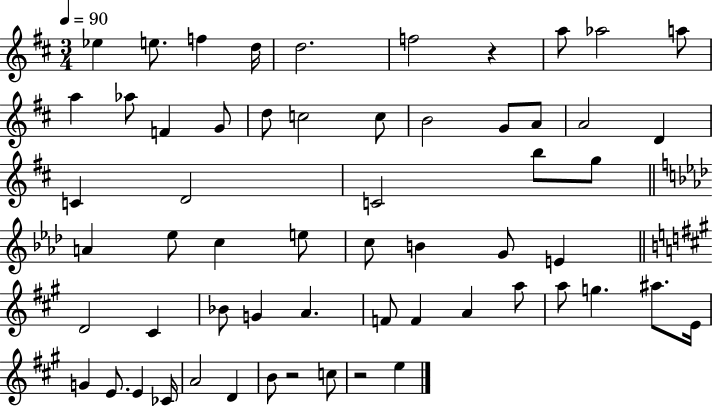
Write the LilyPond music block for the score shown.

{
  \clef treble
  \numericTimeSignature
  \time 3/4
  \key d \major
  \tempo 4 = 90
  ees''4 e''8. f''4 d''16 | d''2. | f''2 r4 | a''8 aes''2 a''8 | \break a''4 aes''8 f'4 g'8 | d''8 c''2 c''8 | b'2 g'8 a'8 | a'2 d'4 | \break c'4 d'2 | c'2 b''8 g''8 | \bar "||" \break \key aes \major a'4 ees''8 c''4 e''8 | c''8 b'4 g'8 e'4 | \bar "||" \break \key a \major d'2 cis'4 | bes'8 g'4 a'4. | f'8 f'4 a'4 a''8 | a''8 g''4. ais''8. e'16 | \break g'4 e'8. e'4 ces'16 | a'2 d'4 | b'8 r2 c''8 | r2 e''4 | \break \bar "|."
}